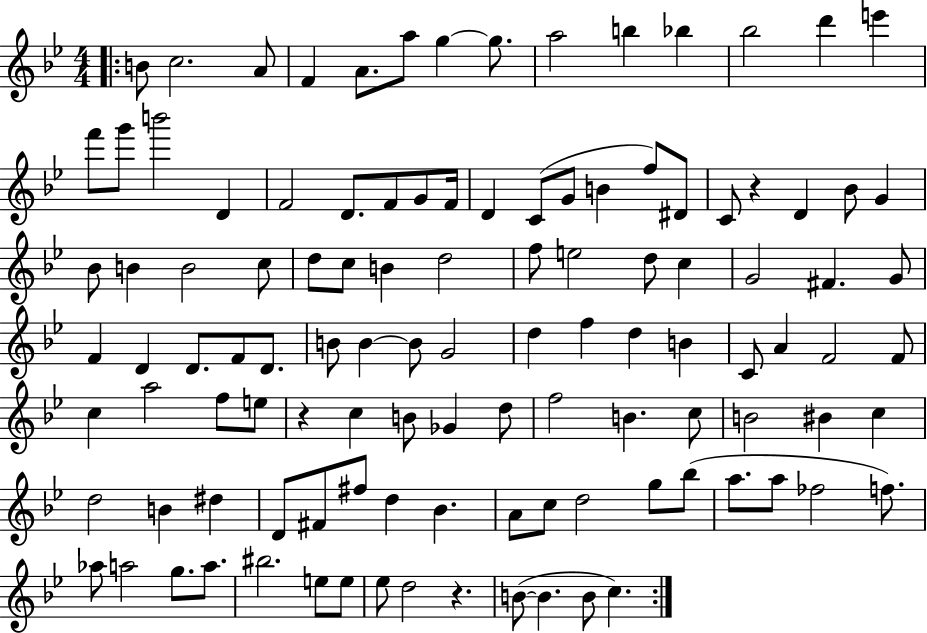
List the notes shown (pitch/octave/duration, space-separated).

B4/e C5/h. A4/e F4/q A4/e. A5/e G5/q G5/e. A5/h B5/q Bb5/q Bb5/h D6/q E6/q F6/e G6/e B6/h D4/q F4/h D4/e. F4/e G4/e F4/s D4/q C4/e G4/e B4/q F5/e D#4/e C4/e R/q D4/q Bb4/e G4/q Bb4/e B4/q B4/h C5/e D5/e C5/e B4/q D5/h F5/e E5/h D5/e C5/q G4/h F#4/q. G4/e F4/q D4/q D4/e. F4/e D4/e. B4/e B4/q B4/e G4/h D5/q F5/q D5/q B4/q C4/e A4/q F4/h F4/e C5/q A5/h F5/e E5/e R/q C5/q B4/e Gb4/q D5/e F5/h B4/q. C5/e B4/h B#4/q C5/q D5/h B4/q D#5/q D4/e F#4/e F#5/e D5/q Bb4/q. A4/e C5/e D5/h G5/e Bb5/e A5/e. A5/e Fb5/h F5/e. Ab5/e A5/h G5/e. A5/e. B#5/h. E5/e E5/e Eb5/e D5/h R/q. B4/e B4/q. B4/e C5/q.